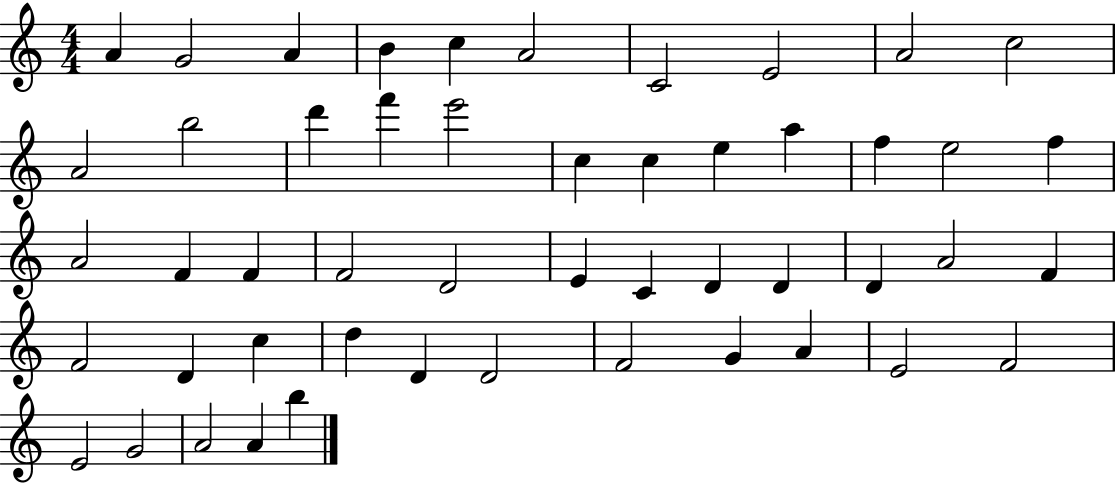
X:1
T:
M:4/4
L:1/8
K:C
A2 G4 A2 | B2 c2 A4 | C4 E4 | A4 c4 |
A4 b4 | d'2 f'2 e'4 | c2 c2 e2 a2 | f2 e4 f2 |
A4 F2 F2 | F4 D4 | E2 C2 D2 D2 | D2 A4 F2 |
F4 D2 c2 | d2 D2 D4 | F4 G2 A2 | E4 F4 |
E4 G4 | A4 A2 b2 |]